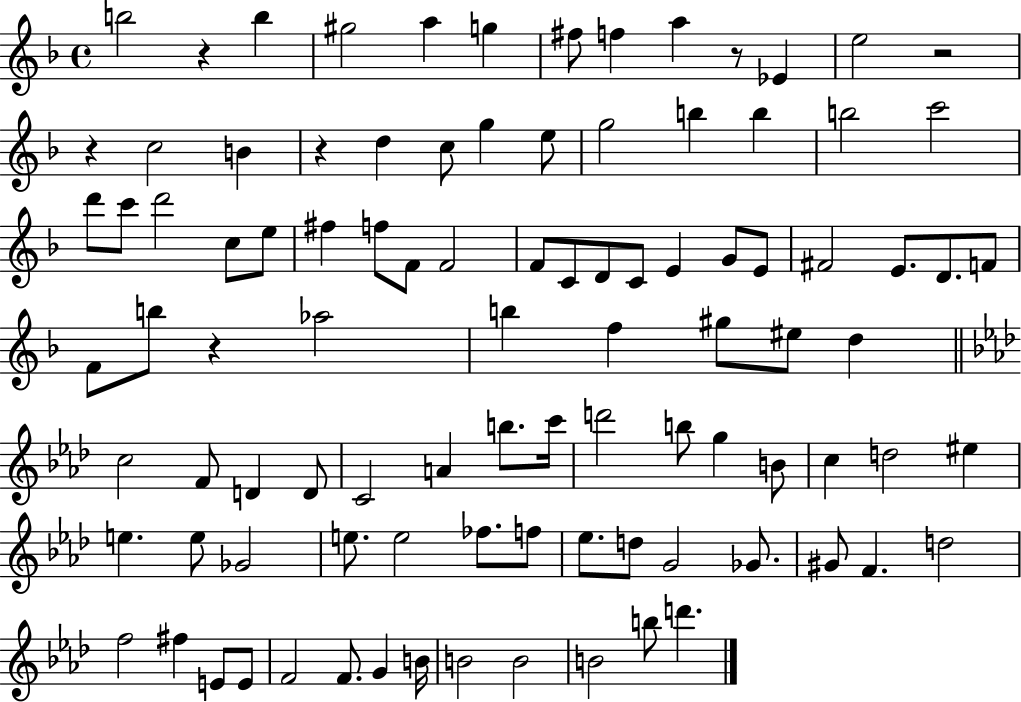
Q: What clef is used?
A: treble